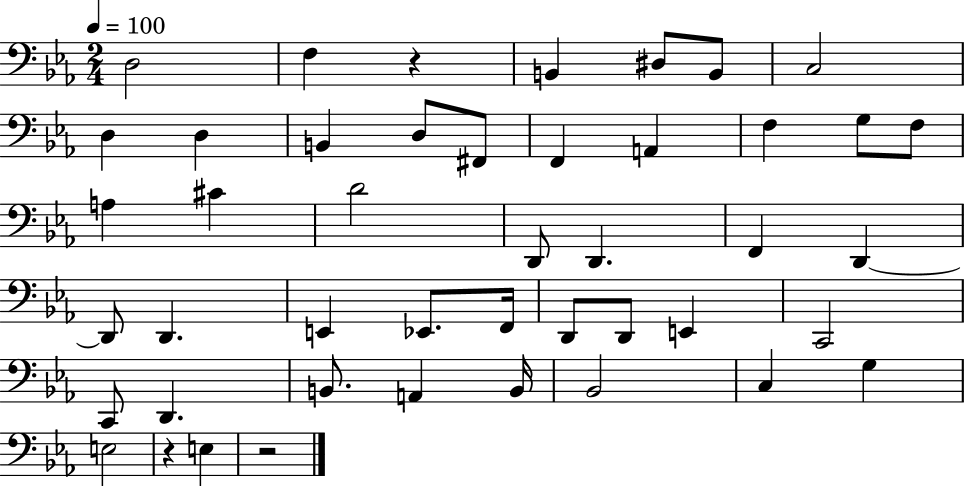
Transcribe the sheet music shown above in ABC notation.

X:1
T:
M:2/4
L:1/8
Q:1/4=100
K:Eb clef=bass
D,4 | F,2 z2 | =B,,2 ^D, =B,, | C,4 |
D,2 D,2 | =B,,2 D, ^F,, | F,,2 =A,,2 | F,2 G, F, |
=A,2 ^C2 | D4 | D,, D,,3 | F,,2 D,,2- |
D,, D,,3 | =E,,2 _E,,3/2 F,,/2 | D,, D,, =E,,2 | C,,4 |
C,, D,,3 | =B,,3/2 =A,,2 =B,,/2 | B,,4 | C,2 G,2 |
=E,4 | z2 =E,2 | z4 |]